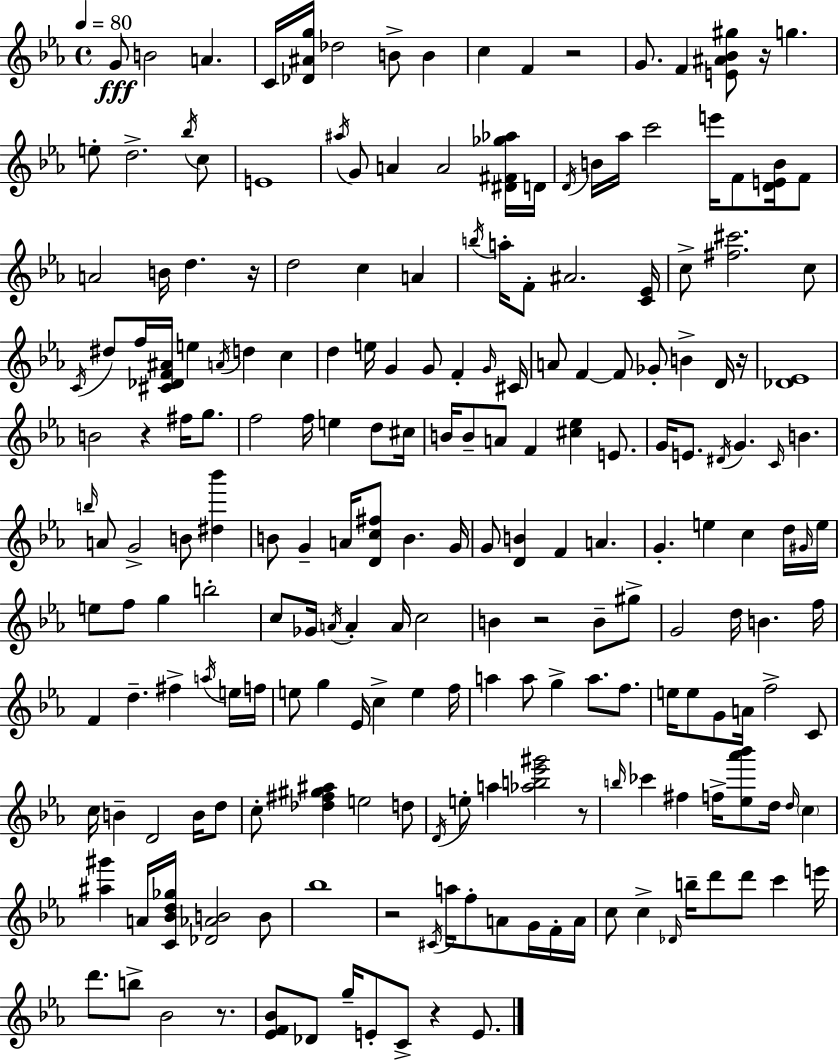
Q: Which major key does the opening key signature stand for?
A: Eb major